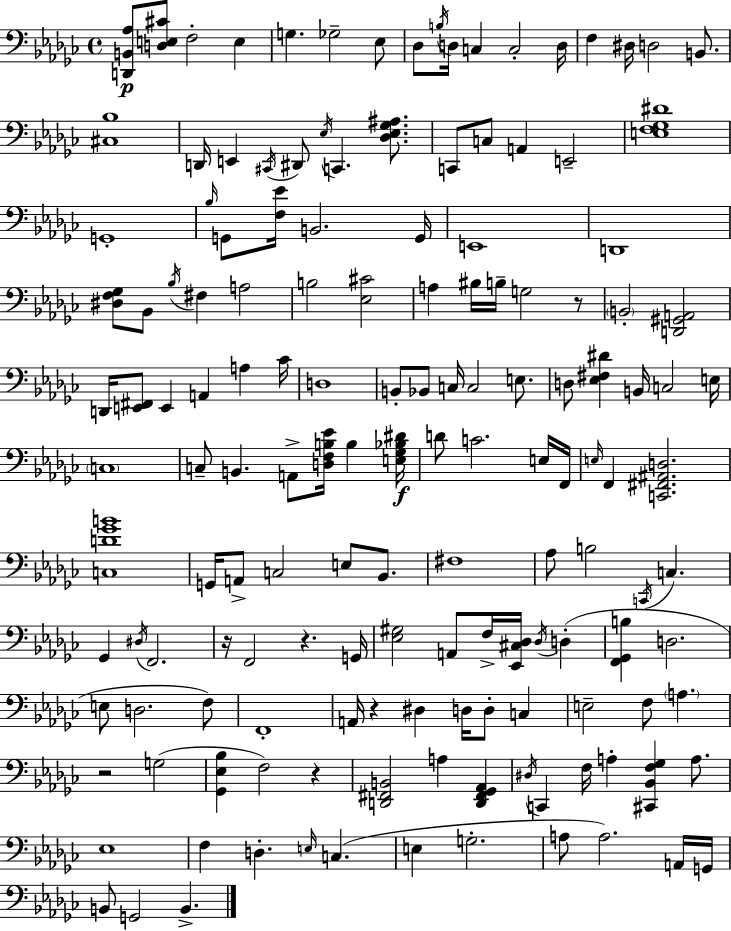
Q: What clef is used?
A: bass